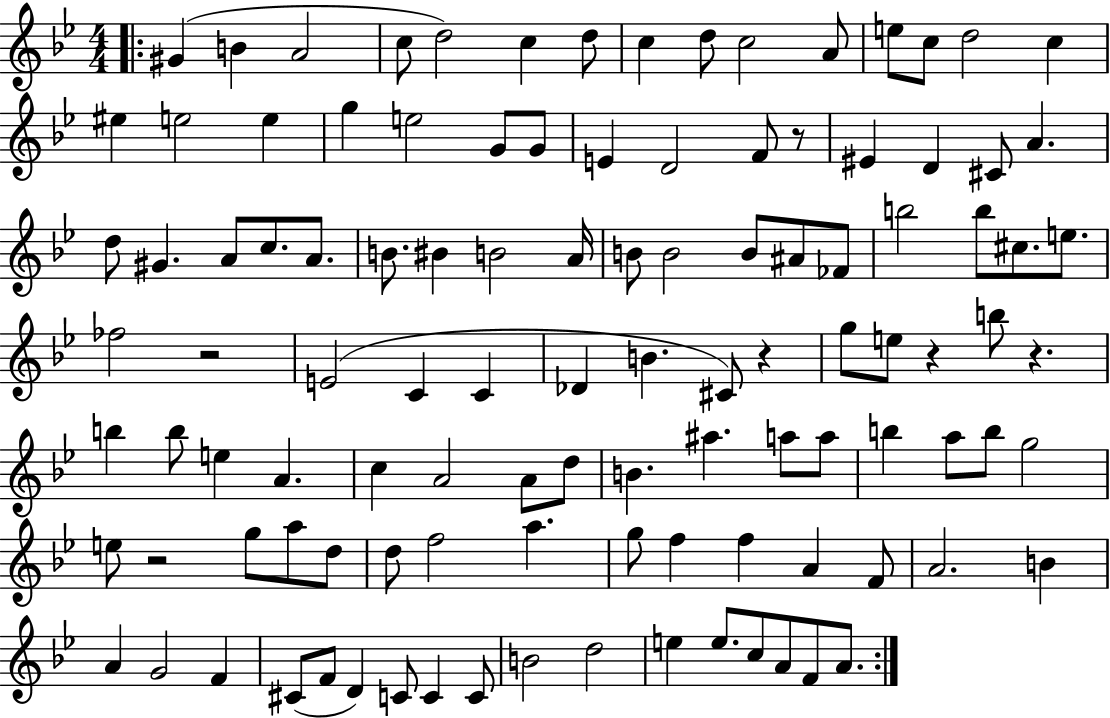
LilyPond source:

{
  \clef treble
  \numericTimeSignature
  \time 4/4
  \key bes \major
  \repeat volta 2 { \bar ".|:" gis'4( b'4 a'2 | c''8 d''2) c''4 d''8 | c''4 d''8 c''2 a'8 | e''8 c''8 d''2 c''4 | \break eis''4 e''2 e''4 | g''4 e''2 g'8 g'8 | e'4 d'2 f'8 r8 | eis'4 d'4 cis'8 a'4. | \break d''8 gis'4. a'8 c''8. a'8. | b'8. bis'4 b'2 a'16 | b'8 b'2 b'8 ais'8 fes'8 | b''2 b''8 cis''8. e''8. | \break fes''2 r2 | e'2( c'4 c'4 | des'4 b'4. cis'8) r4 | g''8 e''8 r4 b''8 r4. | \break b''4 b''8 e''4 a'4. | c''4 a'2 a'8 d''8 | b'4. ais''4. a''8 a''8 | b''4 a''8 b''8 g''2 | \break e''8 r2 g''8 a''8 d''8 | d''8 f''2 a''4. | g''8 f''4 f''4 a'4 f'8 | a'2. b'4 | \break a'4 g'2 f'4 | cis'8( f'8 d'4) c'8 c'4 c'8 | b'2 d''2 | e''4 e''8. c''8 a'8 f'8 a'8. | \break }
}